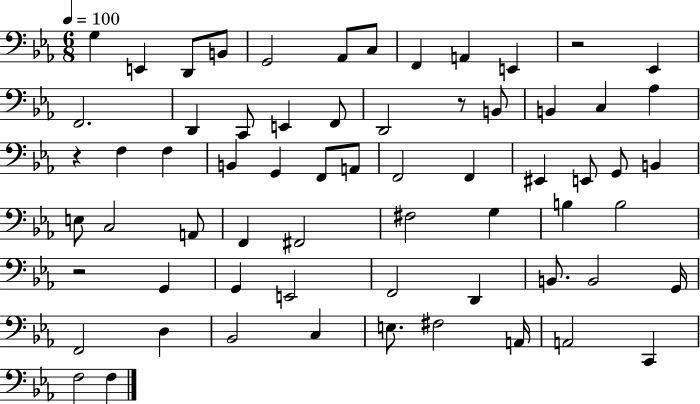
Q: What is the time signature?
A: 6/8